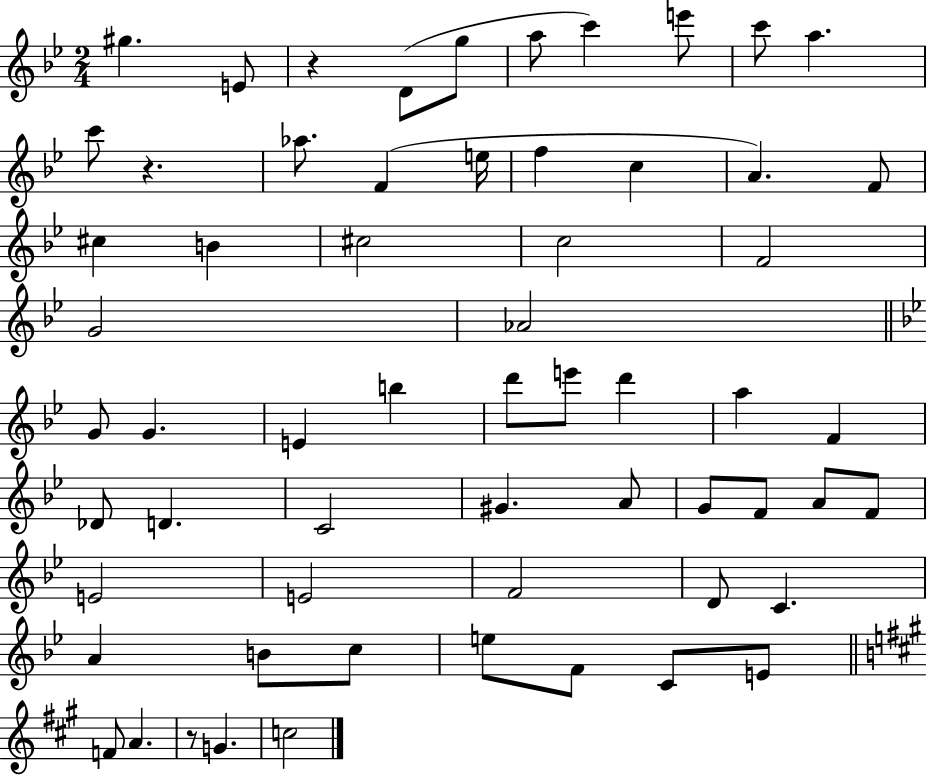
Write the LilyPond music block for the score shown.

{
  \clef treble
  \numericTimeSignature
  \time 2/4
  \key bes \major
  gis''4. e'8 | r4 d'8( g''8 | a''8 c'''4) e'''8 | c'''8 a''4. | \break c'''8 r4. | aes''8. f'4( e''16 | f''4 c''4 | a'4.) f'8 | \break cis''4 b'4 | cis''2 | c''2 | f'2 | \break g'2 | aes'2 | \bar "||" \break \key bes \major g'8 g'4. | e'4 b''4 | d'''8 e'''8 d'''4 | a''4 f'4 | \break des'8 d'4. | c'2 | gis'4. a'8 | g'8 f'8 a'8 f'8 | \break e'2 | e'2 | f'2 | d'8 c'4. | \break a'4 b'8 c''8 | e''8 f'8 c'8 e'8 | \bar "||" \break \key a \major f'8 a'4. | r8 g'4. | c''2 | \bar "|."
}